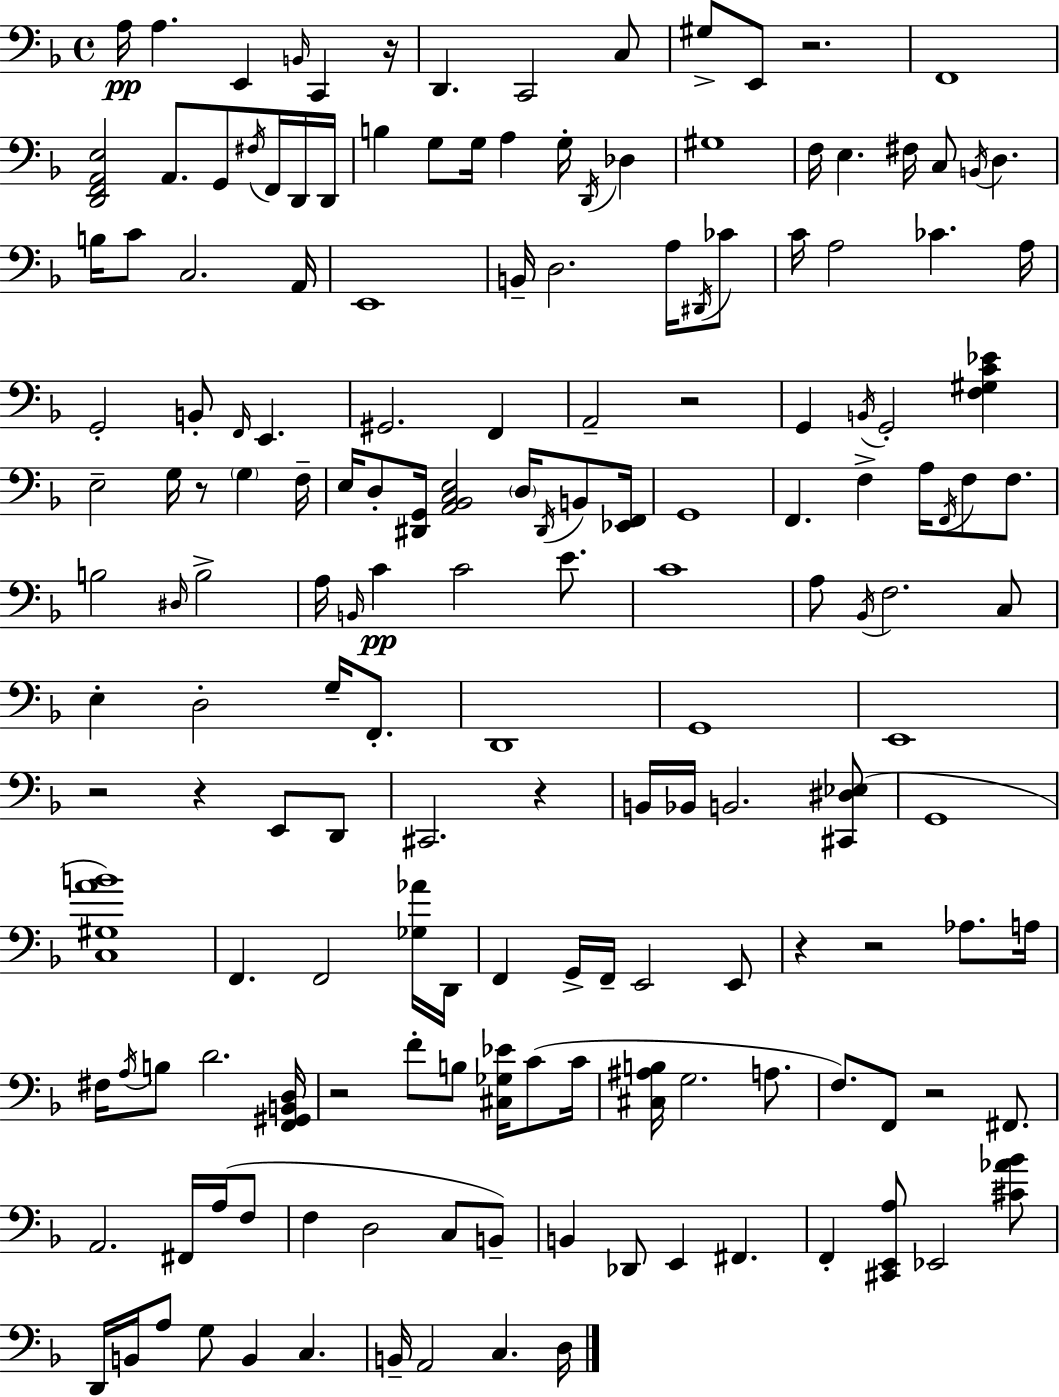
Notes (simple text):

A3/s A3/q. E2/q {B2/s} C2/q R/s D2/q. C2/h C3/e G#3/e E2/e R/h. F2/w [D2,F2,A2,E3]/h A2/e. G2/e {F#3/s} F2/s D2/s D2/s B3/q G3/e G3/s A3/q G3/s {D2/s} Db3/q G#3/w F3/s E3/q. F#3/s C3/e {B2/s} D3/q. B3/s C4/e C3/h. A2/s E2/w B2/s D3/h. A3/s {D#2/s} Cb4/e C4/s A3/h Cb4/q. A3/s G2/h B2/e {F2/s} E2/q. G#2/h. F2/q A2/h R/h G2/q {B2/s} G2/h [F3,G#3,C4,Eb4]/q E3/h G3/s R/e G3/q F3/s E3/s D3/e [D#2,G2]/s [A2,Bb2,C3,E3]/h D3/s {D#2/s} B2/e [Eb2,F2]/s G2/w F2/q. F3/q A3/s {F2/s} F3/e F3/e. B3/h {D#3/s} B3/h A3/s {B2/s} C4/q C4/h E4/e. C4/w A3/e {Bb2/s} F3/h. C3/e E3/q D3/h G3/s F2/e. D2/w G2/w E2/w R/h R/q E2/e D2/e C#2/h. R/q B2/s Bb2/s B2/h. [C#2,D#3,Eb3]/e G2/w [C3,G#3,A4,B4]/w F2/q. F2/h [Gb3,Ab4]/s D2/s F2/q G2/s F2/s E2/h E2/e R/q R/h Ab3/e. A3/s F#3/s {A3/s} B3/e D4/h. [F2,G#2,B2,D3]/s R/h F4/e B3/e [C#3,Gb3,Eb4]/s C4/e C4/s [C#3,A#3,B3]/s G3/h. A3/e. F3/e. F2/e R/h F#2/e. A2/h. F#2/s A3/s F3/e F3/q D3/h C3/e B2/e B2/q Db2/e E2/q F#2/q. F2/q [C#2,E2,A3]/e Eb2/h [C#4,Ab4,Bb4]/e D2/s B2/s A3/e G3/e B2/q C3/q. B2/s A2/h C3/q. D3/s